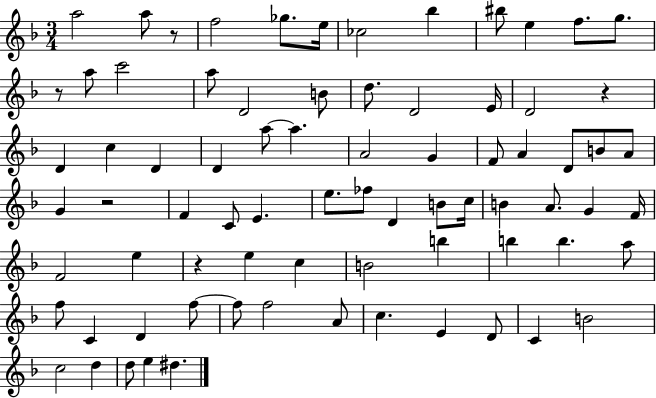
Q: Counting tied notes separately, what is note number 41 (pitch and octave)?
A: B4